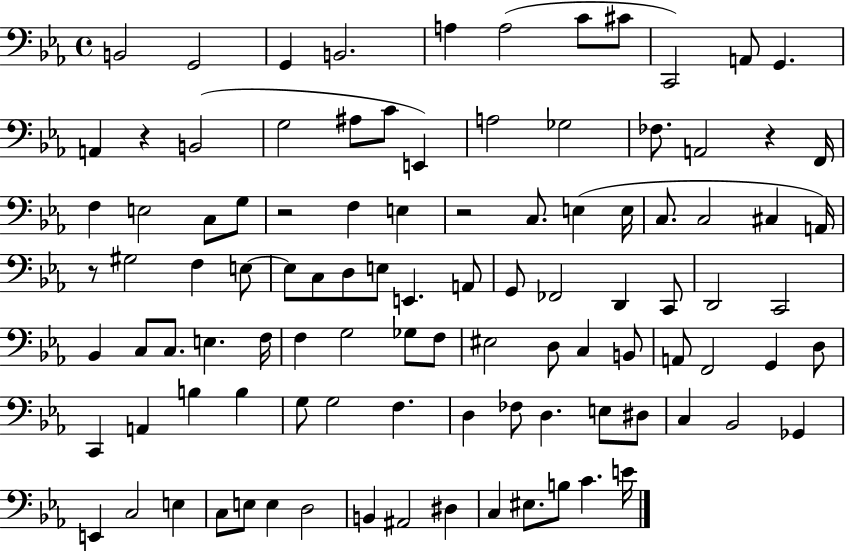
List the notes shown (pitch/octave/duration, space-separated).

B2/h G2/h G2/q B2/h. A3/q A3/h C4/e C#4/e C2/h A2/e G2/q. A2/q R/q B2/h G3/h A#3/e C4/e E2/q A3/h Gb3/h Fb3/e. A2/h R/q F2/s F3/q E3/h C3/e G3/e R/h F3/q E3/q R/h C3/e. E3/q E3/s C3/e. C3/h C#3/q A2/s R/e G#3/h F3/q E3/e E3/e C3/e D3/e E3/e E2/q. A2/e G2/e Fb2/h D2/q C2/e D2/h C2/h Bb2/q C3/e C3/e. E3/q. F3/s F3/q G3/h Gb3/e F3/e E#3/h D3/e C3/q B2/e A2/e F2/h G2/q D3/e C2/q A2/q B3/q B3/q G3/e G3/h F3/q. D3/q Fb3/e D3/q. E3/e D#3/e C3/q Bb2/h Gb2/q E2/q C3/h E3/q C3/e E3/e E3/q D3/h B2/q A#2/h D#3/q C3/q E#3/e. B3/e C4/q. E4/s